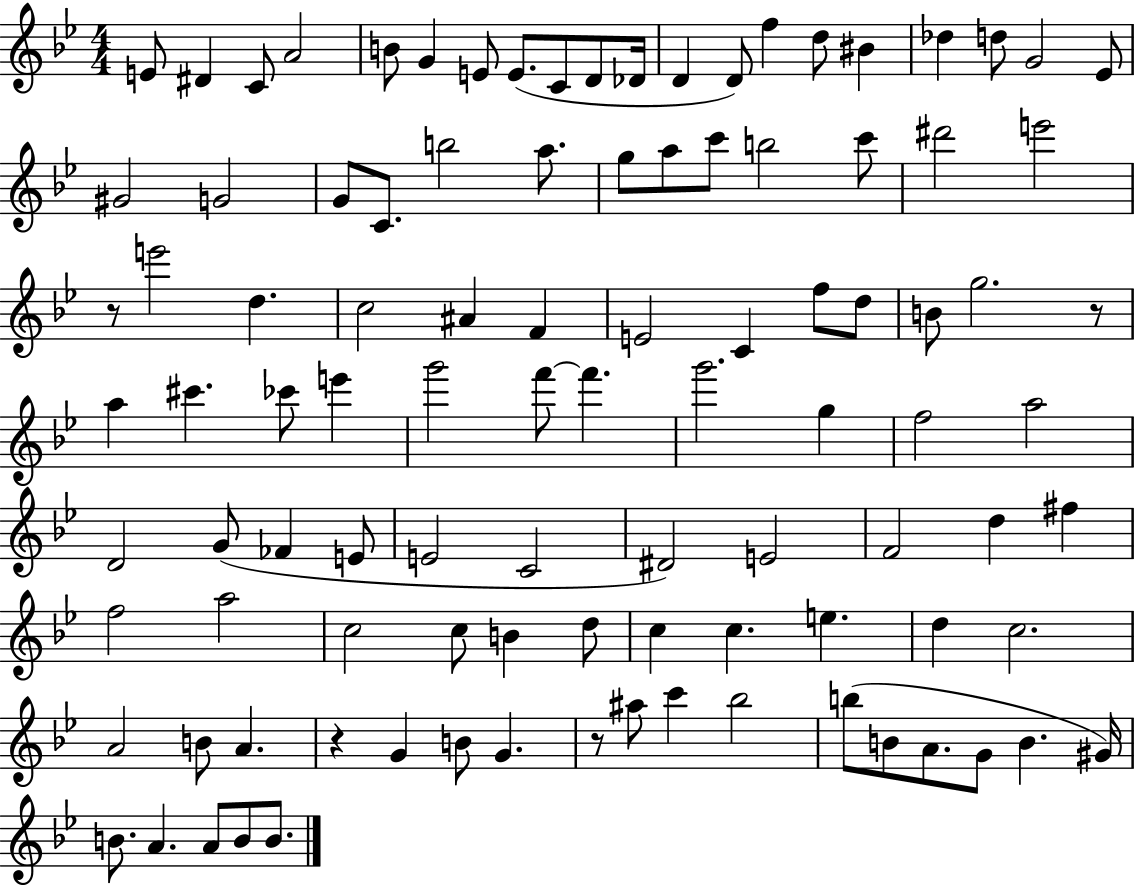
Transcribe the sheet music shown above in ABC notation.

X:1
T:
M:4/4
L:1/8
K:Bb
=E ^D2 C A4 | =B G2 =E (=E3/2 C D _D/2 | D2 D) f2 d ^B2 | _d2 =d G4 E |
^G4 =G4 | G C3/2 =b4 a3/2 | g a c' =b4 c' | ^d'4 =e'4 |
z =e'4 d3 | c4 ^A2 F2 | =E4 C2 f d | =B g6 z |
a2 ^c'3 _c' =e'2 | g'4 f'- f'3 | g'6 g2 | f4 a4 |
D4 (G _F2 =E | =E4 C4 | ^D4) =E4 | F4 d2 ^f2 |
f4 a4 | c4 c =B2 d | c2 c3 =e3 | d2 c6 |
A4 =B A3 | z2 G2 =B G3 | z ^a c'2 b4 | (=b =B A3/2 G =B3 ^G/2) |
=B3/2 A3 A =B =B3/2 |]